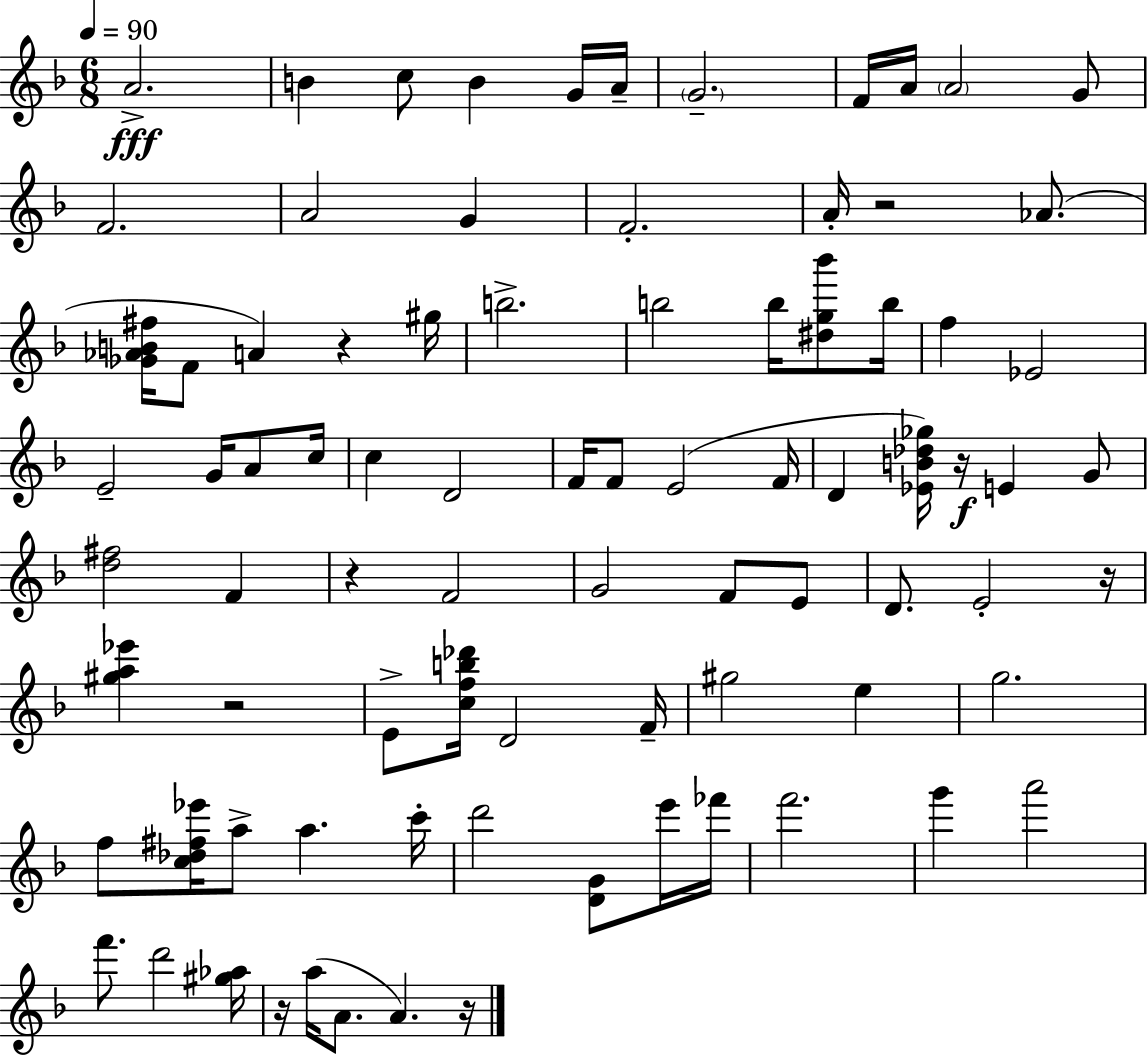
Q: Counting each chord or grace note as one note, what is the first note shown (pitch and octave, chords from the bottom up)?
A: A4